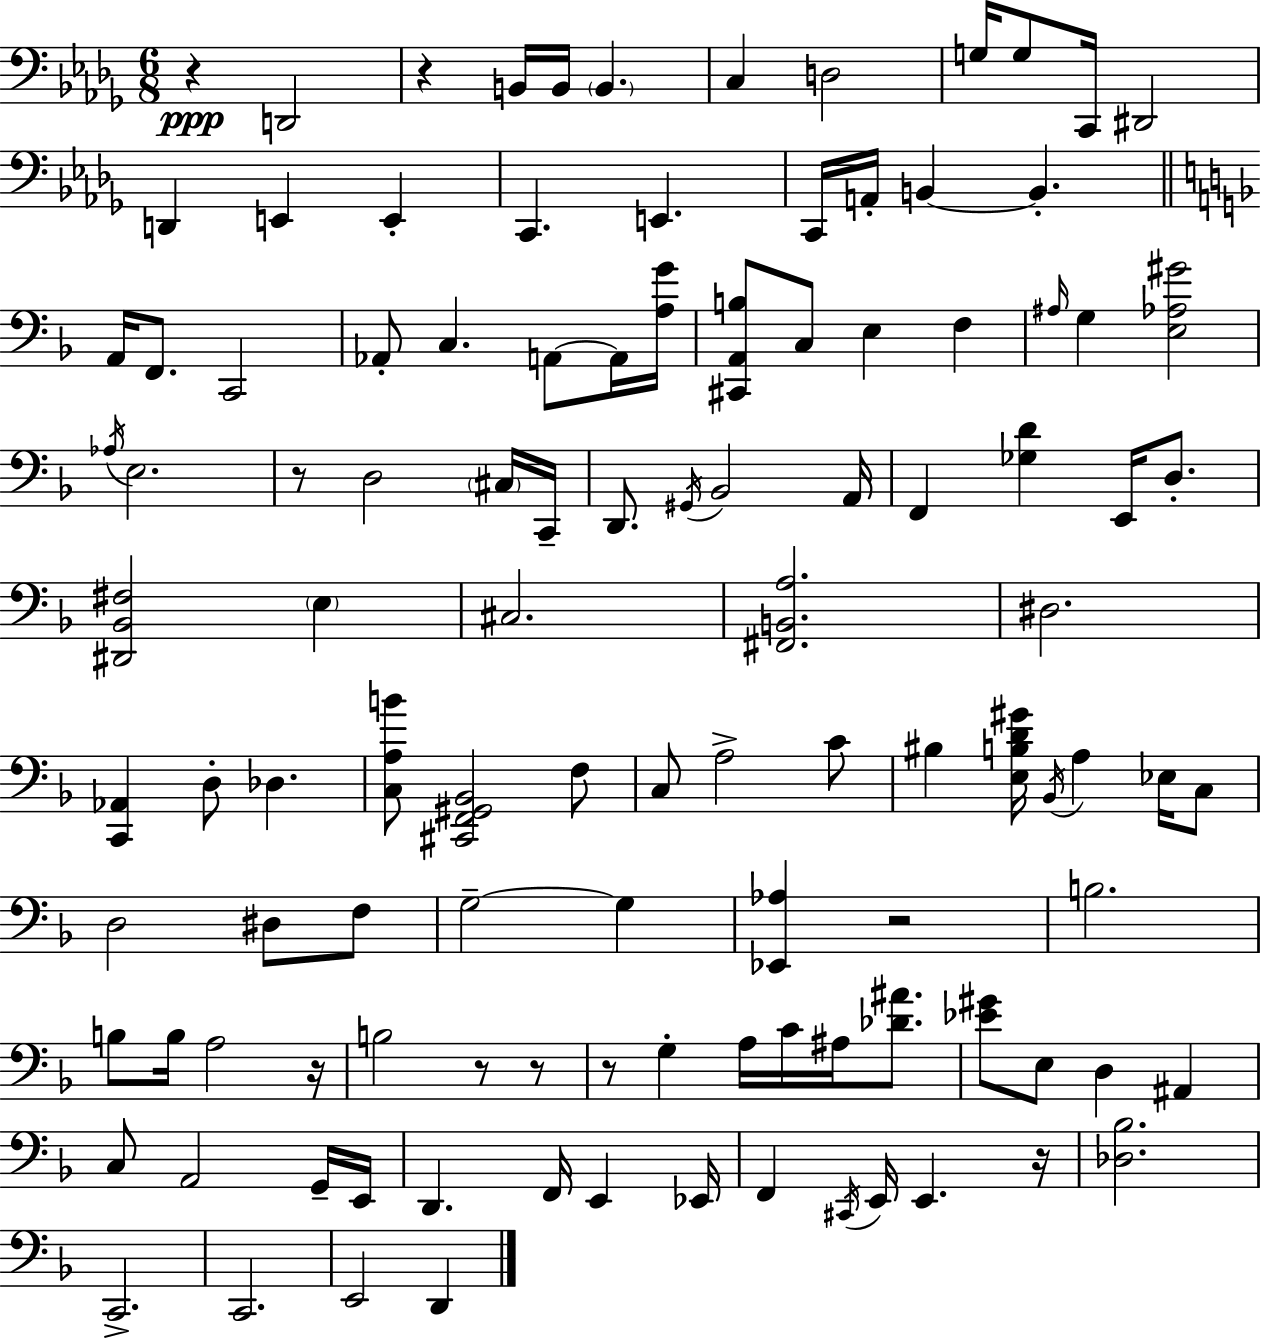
X:1
T:
M:6/8
L:1/8
K:Bbm clef=bass
!ppp!z2 =D,,4 | z2 =B,,/2 =B,,/2 =B,,3 | C,2 =D,4 | =G,/2 =G, C,,/2 ^D,,4 |
=D,,2 =E,,2 .=E,,2 | C,,3 =E,,3 | C,,/2 .=A,,/2 =B,,2- .=B,,3 ||
K:F clef=bass
A,,/2 F,,3/2 C,,4 | ._A,, C,3 =A,,- =A,,/2 [=A,G]/2 | [^C,,A,,=B,] =C, E,2 F,2 | {^A,/2} G,2 [E,_A,^G]4 |
{/_A,/2} E,6 | z D,4 ^C,/2 !tenuto!=C,,/2 | D,,3/2 {/^G,,/2} B,,4 A,,/2 | F,,2 [_G,D]2 E,,/2 .D,3/2 |
[^D,,B,,^F,]4 E,2 | ^C,6 | [^F,,=B,,A,]6 | ^D,6 |
[C,,_A,,]2 .D, _D,3 | [C,A,=B] [^C,,F,,^G,,_B,,]4 F, | C, !accent!A,4 C | ^B,2 [E,=B,D^G]/2 {/_B,,/2} A,2 _E,/2 C, |
D,4 ^D, F, | !tenuto!G,4- G,2 | [_E,,_A,]2 z4 | =B,6 |
=B, =B,/2 A,4 z/2 | =B,4 z z | z .G,2 A,/2 C/2 ^A,/2 [_D^A]3/2 | [_E^G] =E, D,2 ^A,,2 |
C, A,,4 !tenuto!G,,/2 E,,/2 | D,,3 F,,/2 E,,2 _E,,/2 | F,,2 {/^C,,/2} E,,/2 E,,3 z/2 | [_D,B,]6 |
!accent!C,,6 | C,,6 | E,,4 D,,2 |]